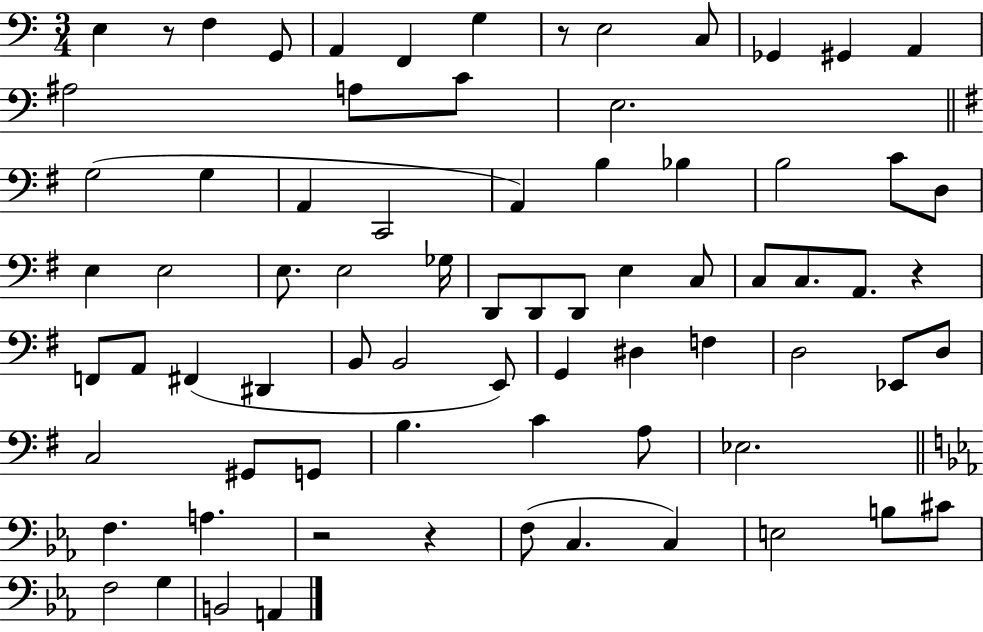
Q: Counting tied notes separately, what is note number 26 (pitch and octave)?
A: E3